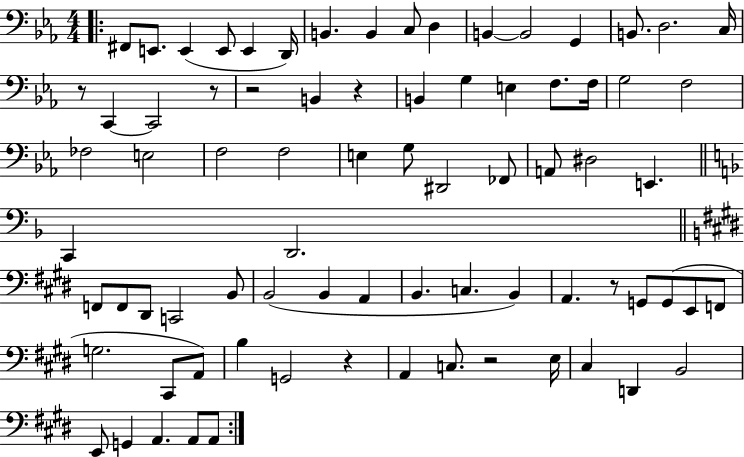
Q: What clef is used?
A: bass